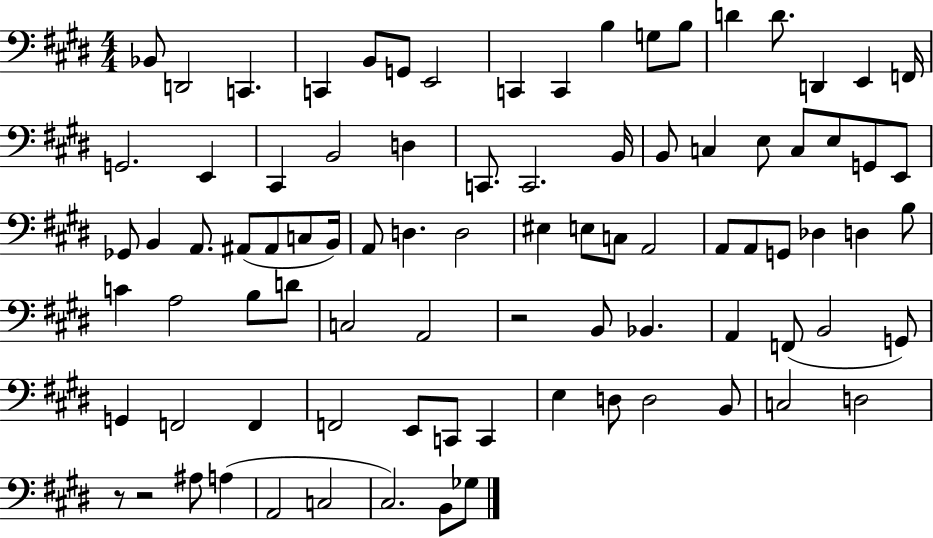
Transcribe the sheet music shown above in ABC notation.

X:1
T:
M:4/4
L:1/8
K:E clef=bass
_B,, =D,,4 =C,,3 | =C,,2 B,, =G,, E,,4 | =C,,2 =C,,2 B,2 =G, B, | =D2 =D3/2 =D,,2 E,,2 =F,,/2 |
=G,,6 E,,2 | C,,2 B,,4 =D,2 | =C,,3/2 =C,,6 B,,/2 | B,, =C,2 E, =C, E, =G,, E,, |
_G,, B,,2 A,,3/2 (^A,, ^A,, =C, B,,/2) | A,, =D,3 =D,4 | ^E,2 =E, =C, A,,4 | A,, A,, =G,, _D,2 =D,2 B, |
=C2 A,4 B, =D | =C,4 A,,4 | z4 B,, _B,,3 | A,,2 (=F,, B,,4 =G,,) |
=G,,2 =F,,4 =F,,2 | =F,,4 E,, =C,, =C,,2 | E,2 =D, =D,4 B,, | =C,4 =D,4 |
z z4 ^A, (=A,2 | A,,4 =C,4 | C,6) B,, _G, |]